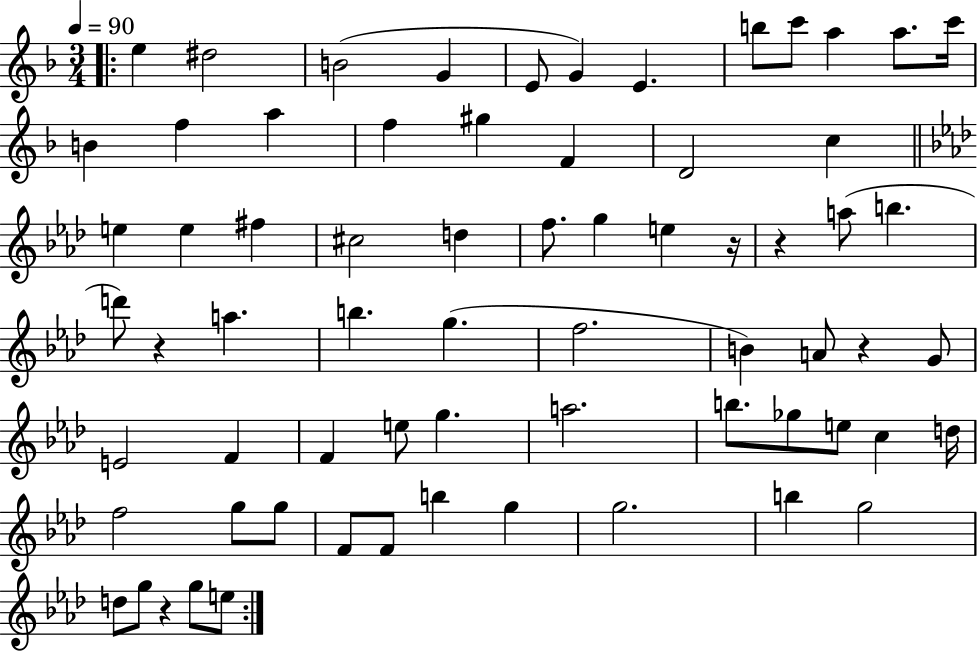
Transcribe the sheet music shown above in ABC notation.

X:1
T:
M:3/4
L:1/8
Q:1/4=90
K:F
|: e2 ^d4 | (=B4 G2 | E G2) E3 | =b c' a2 a3/2 c'/2 |
=B2 f2 a2 | f2 ^g2 F2 | D4 c2 ||
K:Ab
=e2 =e2 ^f2 | ^c4 =d2 | f3/2 g2 =e2 z/2 | z2 (=a =b3 |
=d') z2 =a3 | =b3 (g3 | f6 | =B2) =A z2 G |
=E4 F2 | F2 =e g3 | =a6 | =b3/2 _g =e c2 =d/2 |
f4 g g | F F =b2 g2 | g6 | =b2 g4 |
=d g z2 g =e :|